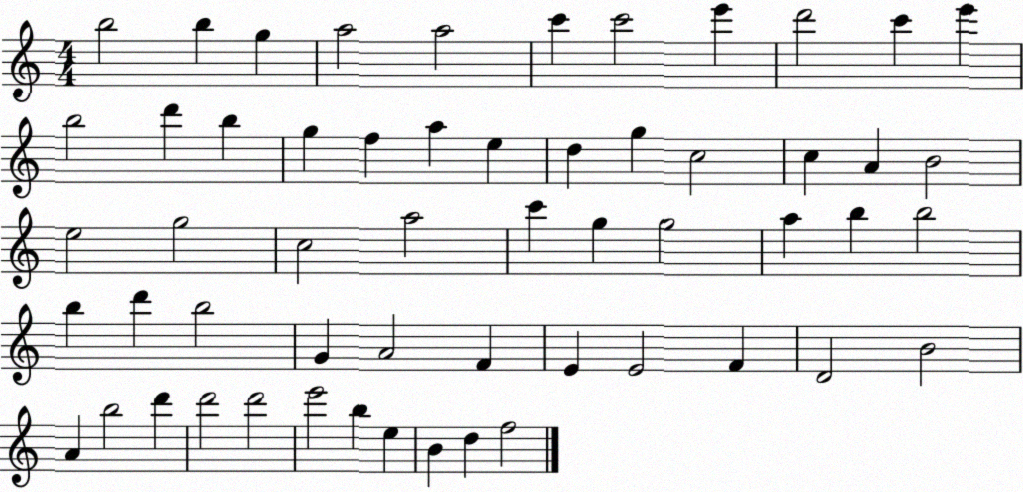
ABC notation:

X:1
T:
M:4/4
L:1/8
K:C
b4 b2 g2 | a4 a4 | c'2 c'4 e'2 | d'4 c'2 e'2 |
b4 d'2 b2 | g2 f2 a2 e2 | d2 g2 c4 | c2 A2 B4 |
e4 g4 | c4 a4 | c'2 g2 g4 | a2 b2 b4 |
b2 d'2 b4 | G2 A4 F2 | E2 E4 F2 | D4 B4 |
A2 b4 d'2 | d'4 d'4 | e'4 b2 e2 | B2 d2 f4 |]